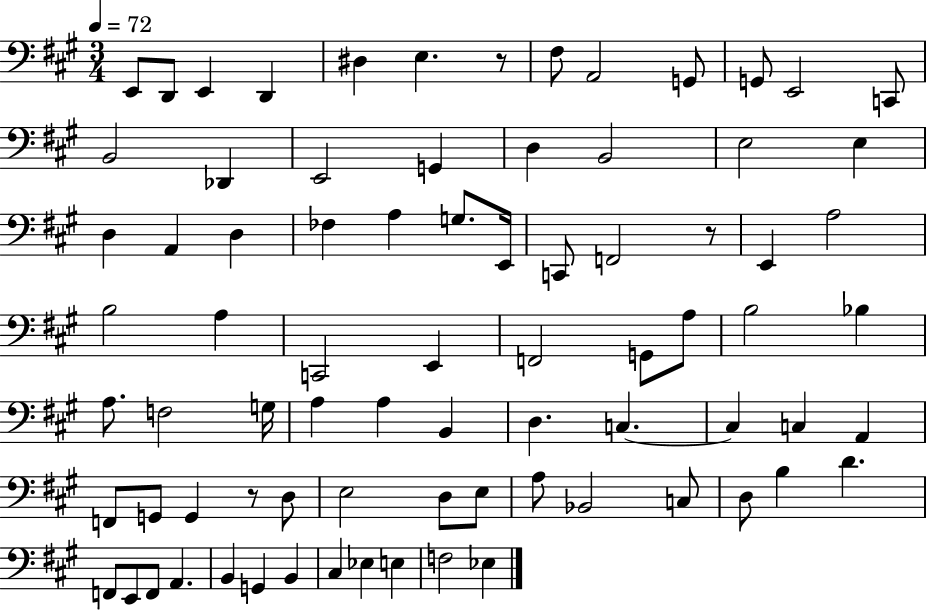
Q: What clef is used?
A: bass